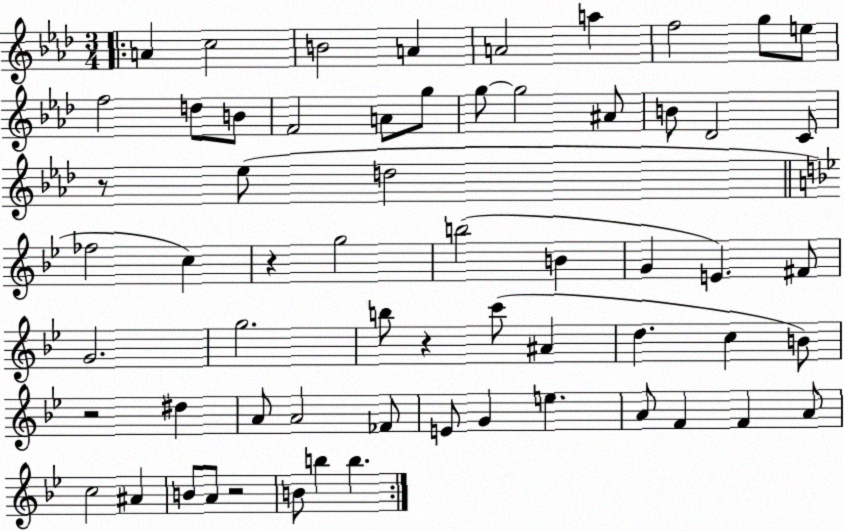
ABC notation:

X:1
T:
M:3/4
L:1/8
K:Ab
|: =A2 c4 | =B4 =A2 | =A4 =a2 | f4 g =e |
f4 =d =B | F4 =A g | g- g4 ^A | =B D4 C |
z (e =d4 ||
K:Bb
_f4 c2) | z2 g4 | (=b4 =B2 | G2 =E3) ^F |
G6 | g6 | =b z2 (c' ^A2 | d3 c2 =B) |
z4 ^d2 | A A4 _F | =E G2 =e3 | A F2 F2 A |
c4 ^A2 | =B A z4 | =B =b2 =b3 :|